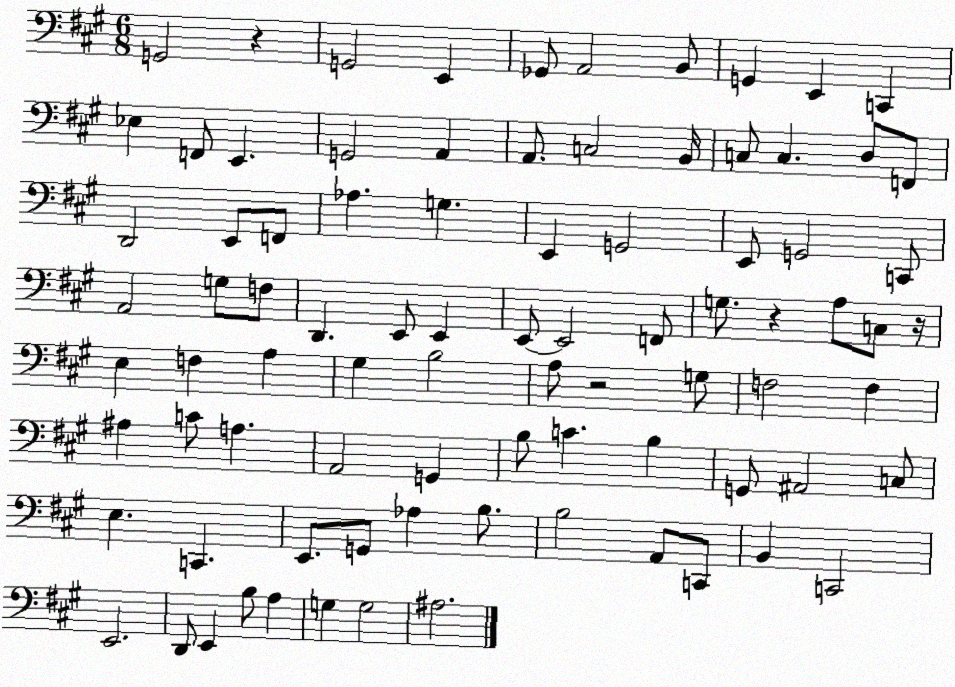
X:1
T:
M:6/8
L:1/8
K:A clef=bass
=G,,4 z2 | =G,,4 E,,2 | _G,, A,,4 B,, | =G,,2 E,,2 =C,,2 |
_E,2 =F,, =E,,3 | =G,,4 A,,2 | A,,3/2 =C,4 B,,/2 | =C, =C,3 D, =F,, |
D,,4 E,, =F,, | _A,3 =G,3 | E,,2 =G,,4 | E,, =G,,4 =C,, |
A,,4 =G, =F, | D,,3 E,, E,,2 | E,,- E,,4 =F,, | =G,3/2 z2 A, =C, z/2 |
E,2 =F,2 A,2 | G,2 B,4 | A, z4 =G, | =F,4 =F,2 |
^A,2 =C =A,3 | A,,4 =G,,2 | B, =C3 B,2 | =G,, ^A,,4 =C, |
E,3 =C,,3 | E,,3/2 =G,, _A,2 B,3/2 | B,4 A,, =C,, | B,,2 =C,,4 |
E,,6 | D,, E,,2 B, A,2 | =G,2 =G,4 | ^A,6 |]